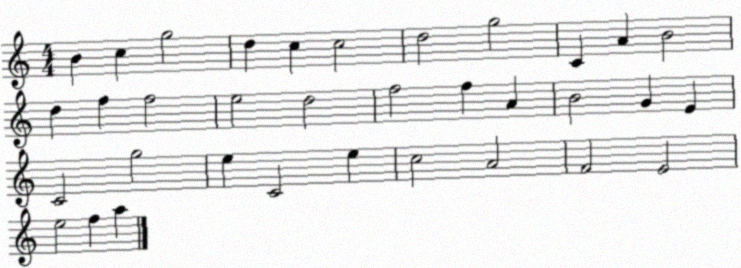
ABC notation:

X:1
T:
M:4/4
L:1/8
K:C
B2 c2 g4 | d2 c2 c4 | d4 g4 | C2 A2 B4 |
d2 f2 f4 | e4 d4 | f4 f2 A2 | B4 G2 E2 |
C4 g4 | e2 C4 e2 | c4 A4 | F4 E4 |
e4 f2 a2 |]